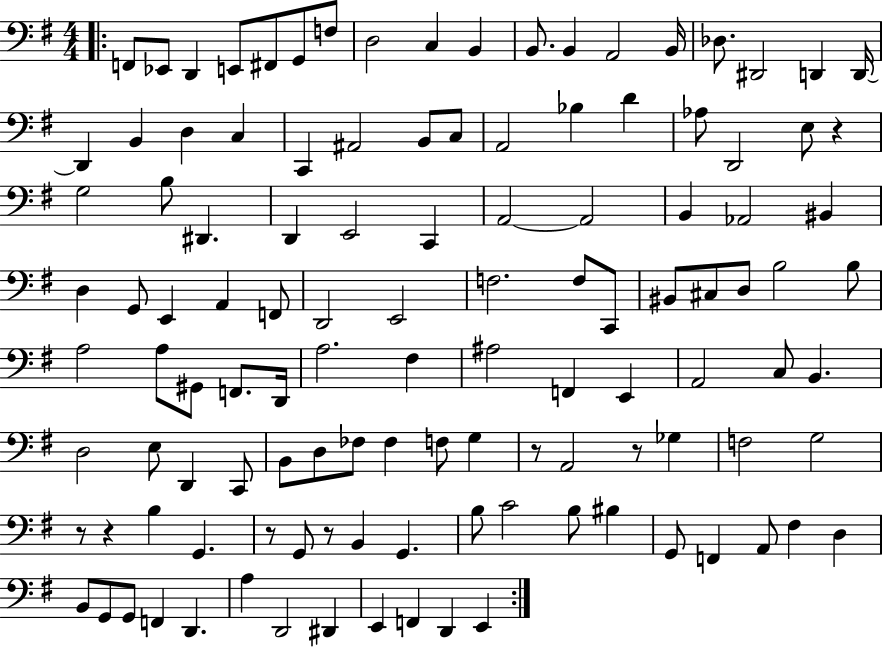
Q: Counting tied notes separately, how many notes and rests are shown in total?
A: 118